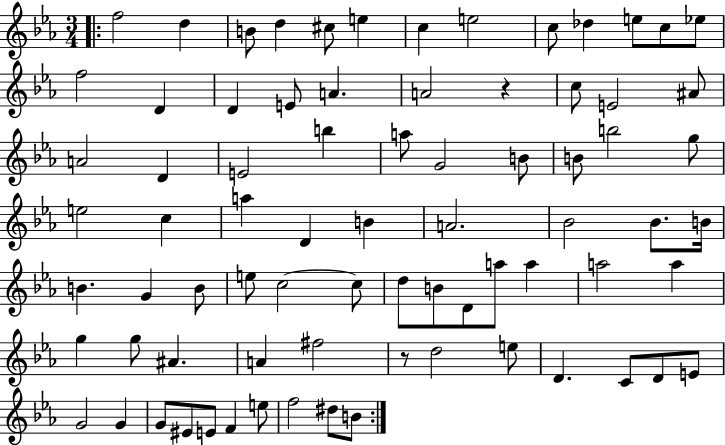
X:1
T:
M:3/4
L:1/8
K:Eb
|: f4 d2 | =B d2 ^c =e2 | c2 =e4 | c _d2 =e c _e |
f4 D2 | D2 =E =A3 | =A4 z2 | c =E4 ^A |
=A4 D2 | =E4 =b2 | =a G4 =B | =B =b4 g |
=e4 c2 | =a2 D2 =B2 | =A6 | B4 B3/2 =B/2 |
=B3 G2 =B | =e c4- c | d =B D =a =a2 | =a4 =a2 |
g2 g ^A3 | =A2 ^f4 | z d4 =e | D3 C D =E |
G4 G2 | G ^E =E F2 =e | f4 ^d =B :|